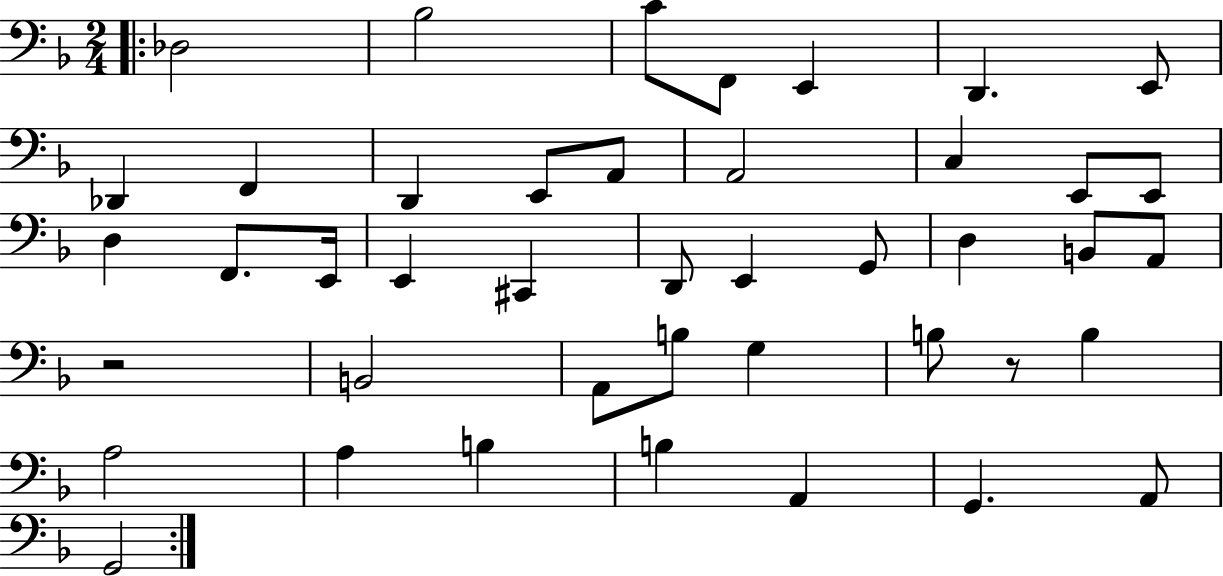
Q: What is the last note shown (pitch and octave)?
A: G2